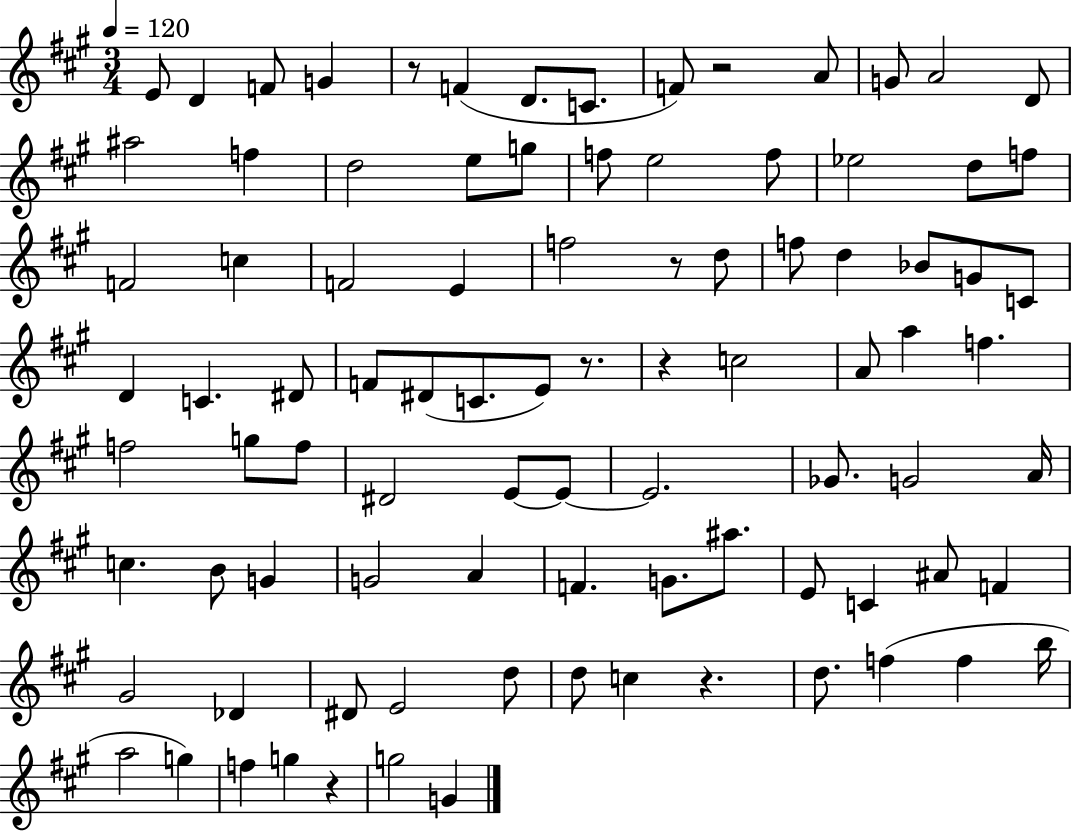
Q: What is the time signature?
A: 3/4